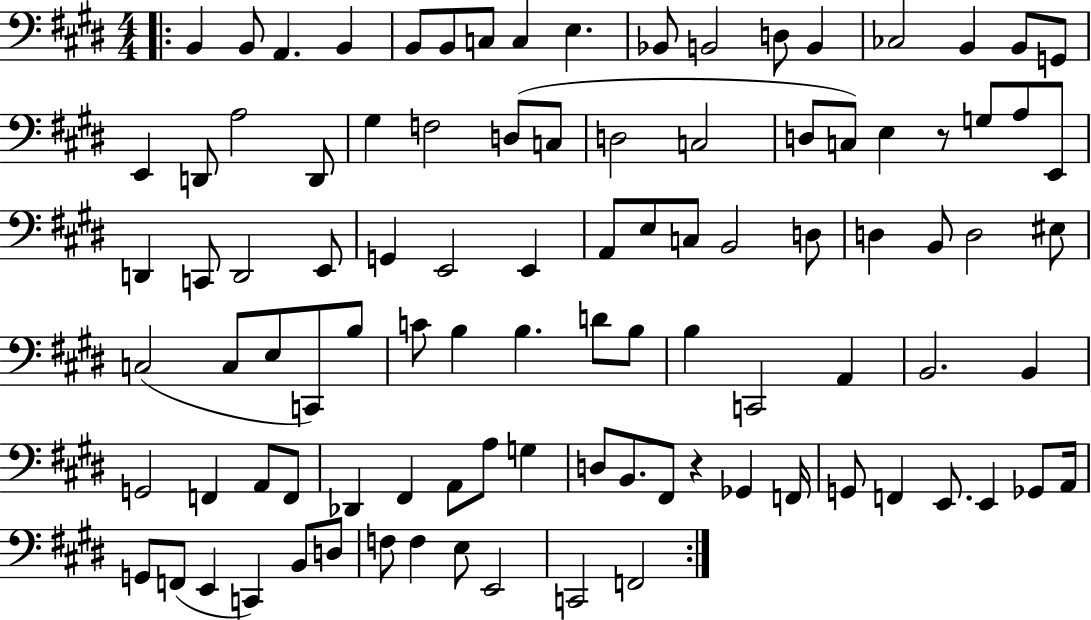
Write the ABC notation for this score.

X:1
T:
M:4/4
L:1/8
K:E clef=bass
|: B,,2 B,, A,,3 B,,2 | B,, B,, =C, =C,2 E,3 | _B,, =B,,4 =D, =B,,2 | _C,4 B,,2 B,, =G,, |
E,,2 =D,, A,4 =D,, | G,2 =F,4 (=D, =C, | =D,4 =C,4 | =D, =C,) E,2 z =G, A, E,, |
=D,,2 =C,, =D,,4 E,, | =G,,2 E,,4 E,,2 | A,, E, =C, B,,4 =D, | =D,2 B,, =D,4 ^E, |
(=C,4 =C, E, =C,,) B, | =C B,2 B,3 =D B, | B,2 =C,,4 A,,2 | B,,6 B,,2 |
=G,,4 =F,,2 A,, =F,, | _D,,2 F,,2 A,, A, =G,2 | =D, B,,3/2 F,, z2 _G,,2 =F,,/2 | =G,, =F,,2 E,,3/2 E,,2 _G,, A,,/2 |
=G,, (=F,, E,,2 =C,,2) B,, =D, | =F, =F,2 E, E,,4 | =C,,4 =F,,4 :|